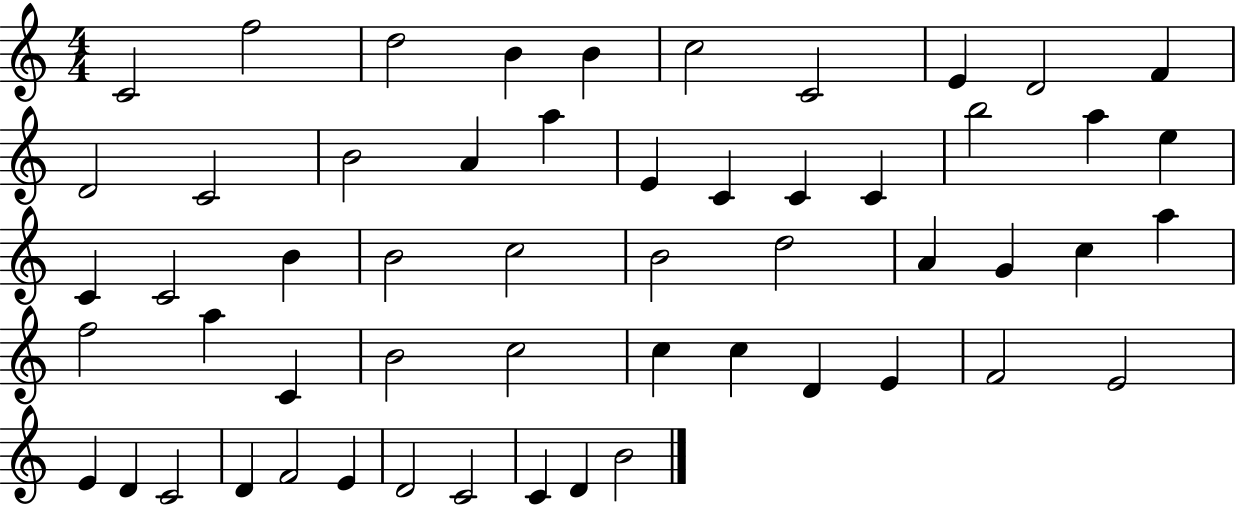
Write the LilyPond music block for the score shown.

{
  \clef treble
  \numericTimeSignature
  \time 4/4
  \key c \major
  c'2 f''2 | d''2 b'4 b'4 | c''2 c'2 | e'4 d'2 f'4 | \break d'2 c'2 | b'2 a'4 a''4 | e'4 c'4 c'4 c'4 | b''2 a''4 e''4 | \break c'4 c'2 b'4 | b'2 c''2 | b'2 d''2 | a'4 g'4 c''4 a''4 | \break f''2 a''4 c'4 | b'2 c''2 | c''4 c''4 d'4 e'4 | f'2 e'2 | \break e'4 d'4 c'2 | d'4 f'2 e'4 | d'2 c'2 | c'4 d'4 b'2 | \break \bar "|."
}